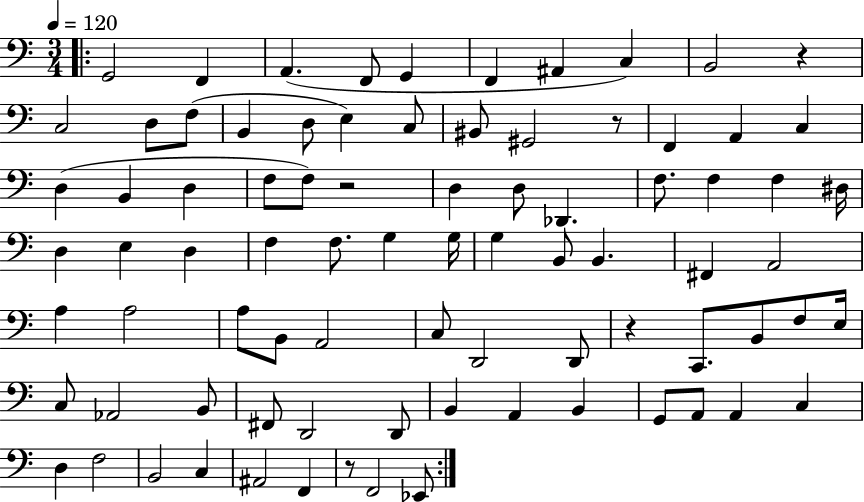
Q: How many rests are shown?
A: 5